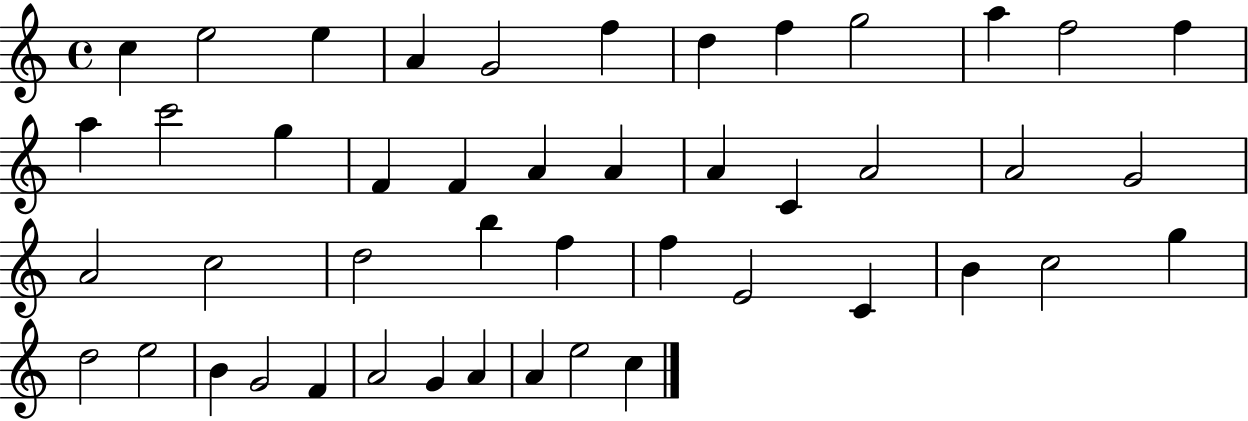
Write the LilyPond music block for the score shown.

{
  \clef treble
  \time 4/4
  \defaultTimeSignature
  \key c \major
  c''4 e''2 e''4 | a'4 g'2 f''4 | d''4 f''4 g''2 | a''4 f''2 f''4 | \break a''4 c'''2 g''4 | f'4 f'4 a'4 a'4 | a'4 c'4 a'2 | a'2 g'2 | \break a'2 c''2 | d''2 b''4 f''4 | f''4 e'2 c'4 | b'4 c''2 g''4 | \break d''2 e''2 | b'4 g'2 f'4 | a'2 g'4 a'4 | a'4 e''2 c''4 | \break \bar "|."
}